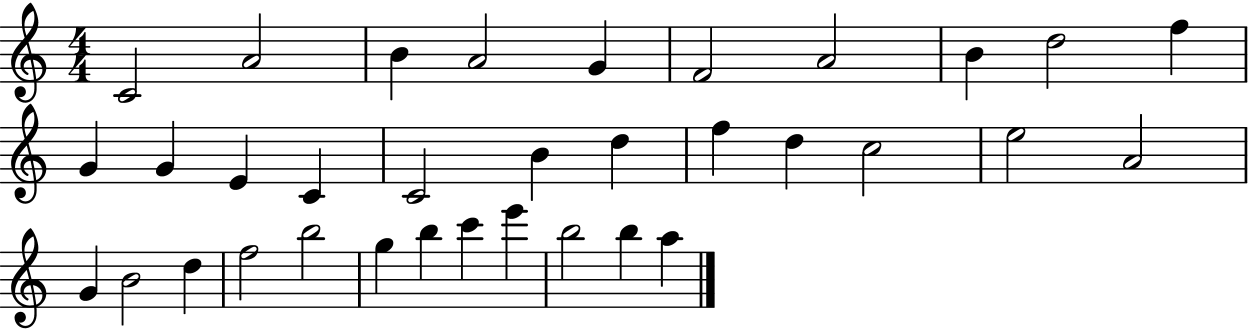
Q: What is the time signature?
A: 4/4